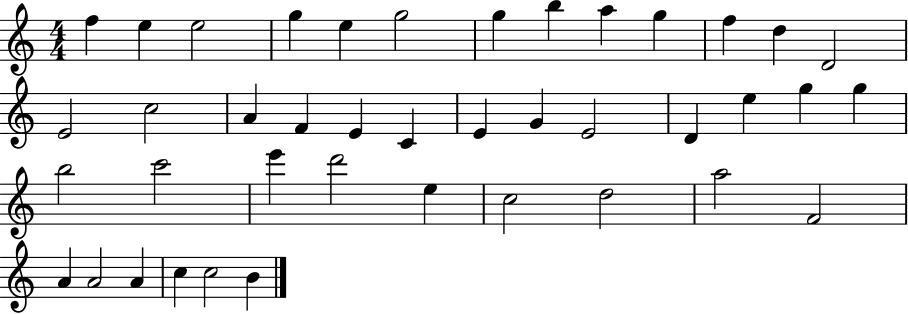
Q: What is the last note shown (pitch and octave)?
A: B4